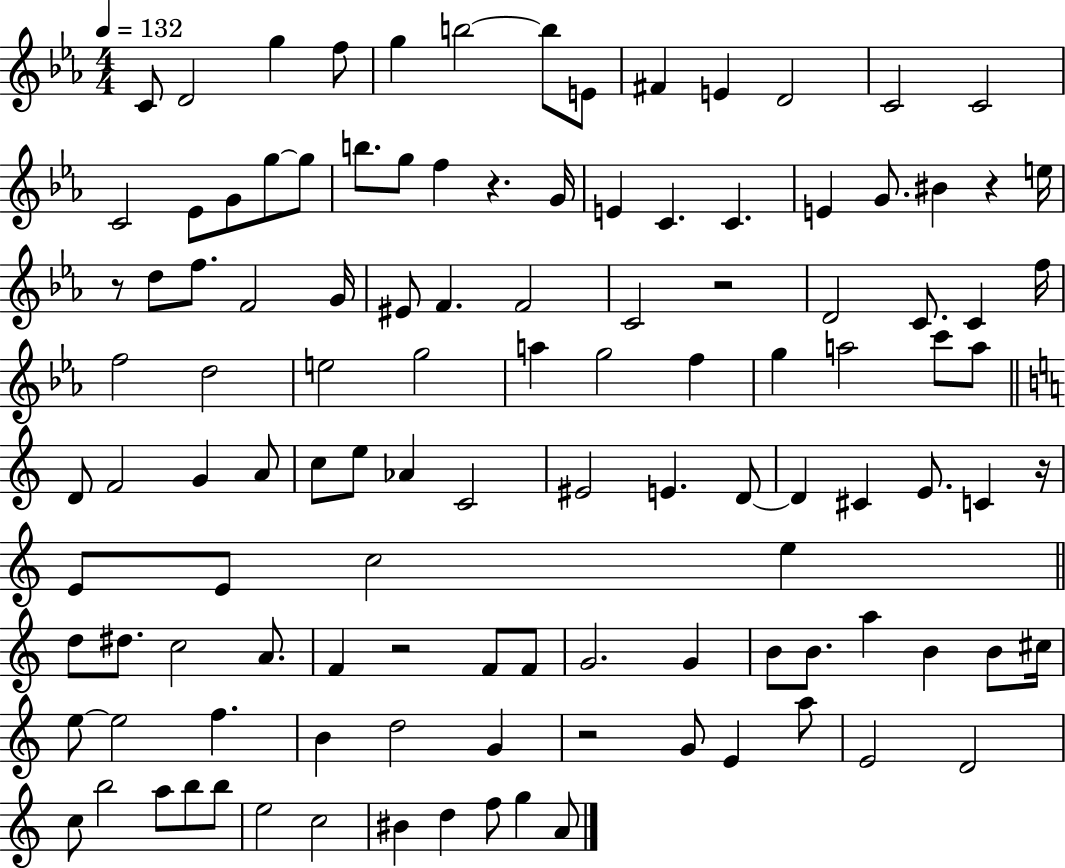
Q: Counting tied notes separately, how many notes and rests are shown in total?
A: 116